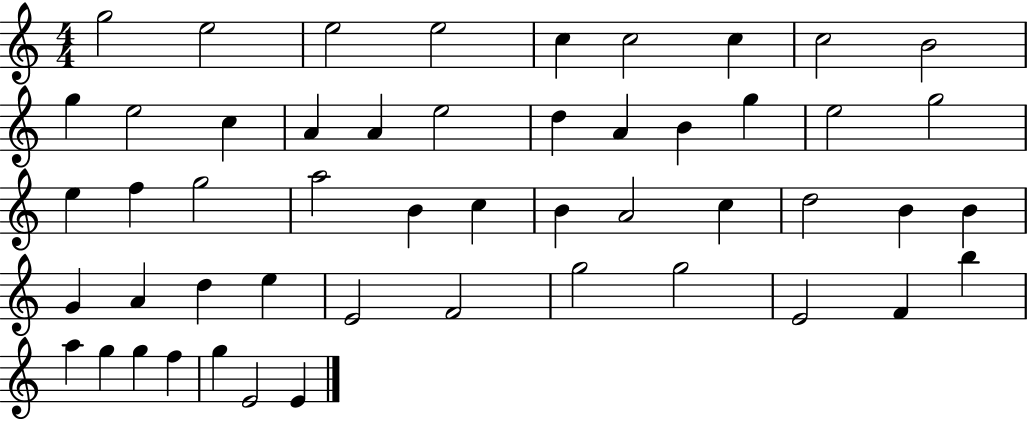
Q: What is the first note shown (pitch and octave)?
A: G5